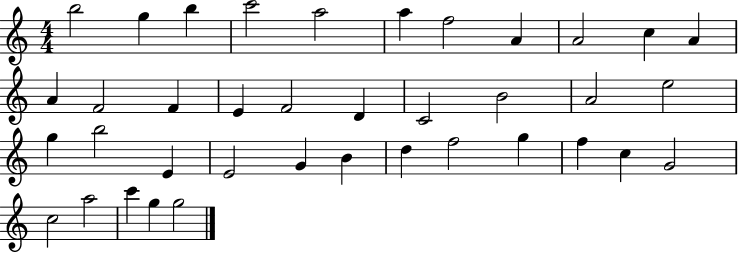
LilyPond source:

{
  \clef treble
  \numericTimeSignature
  \time 4/4
  \key c \major
  b''2 g''4 b''4 | c'''2 a''2 | a''4 f''2 a'4 | a'2 c''4 a'4 | \break a'4 f'2 f'4 | e'4 f'2 d'4 | c'2 b'2 | a'2 e''2 | \break g''4 b''2 e'4 | e'2 g'4 b'4 | d''4 f''2 g''4 | f''4 c''4 g'2 | \break c''2 a''2 | c'''4 g''4 g''2 | \bar "|."
}